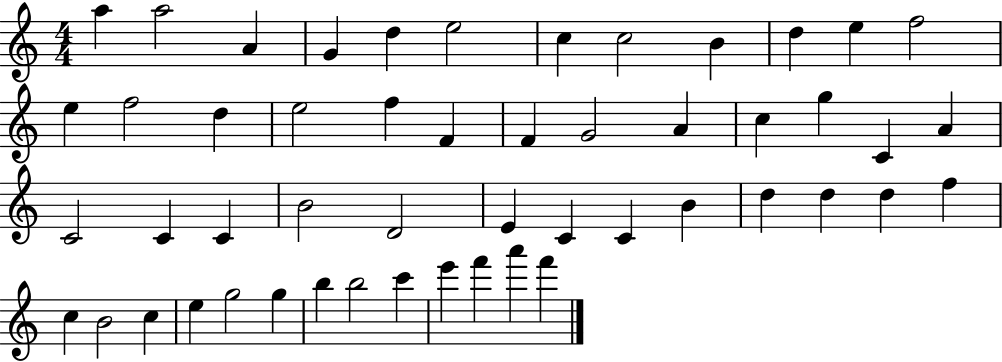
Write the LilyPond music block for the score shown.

{
  \clef treble
  \numericTimeSignature
  \time 4/4
  \key c \major
  a''4 a''2 a'4 | g'4 d''4 e''2 | c''4 c''2 b'4 | d''4 e''4 f''2 | \break e''4 f''2 d''4 | e''2 f''4 f'4 | f'4 g'2 a'4 | c''4 g''4 c'4 a'4 | \break c'2 c'4 c'4 | b'2 d'2 | e'4 c'4 c'4 b'4 | d''4 d''4 d''4 f''4 | \break c''4 b'2 c''4 | e''4 g''2 g''4 | b''4 b''2 c'''4 | e'''4 f'''4 a'''4 f'''4 | \break \bar "|."
}